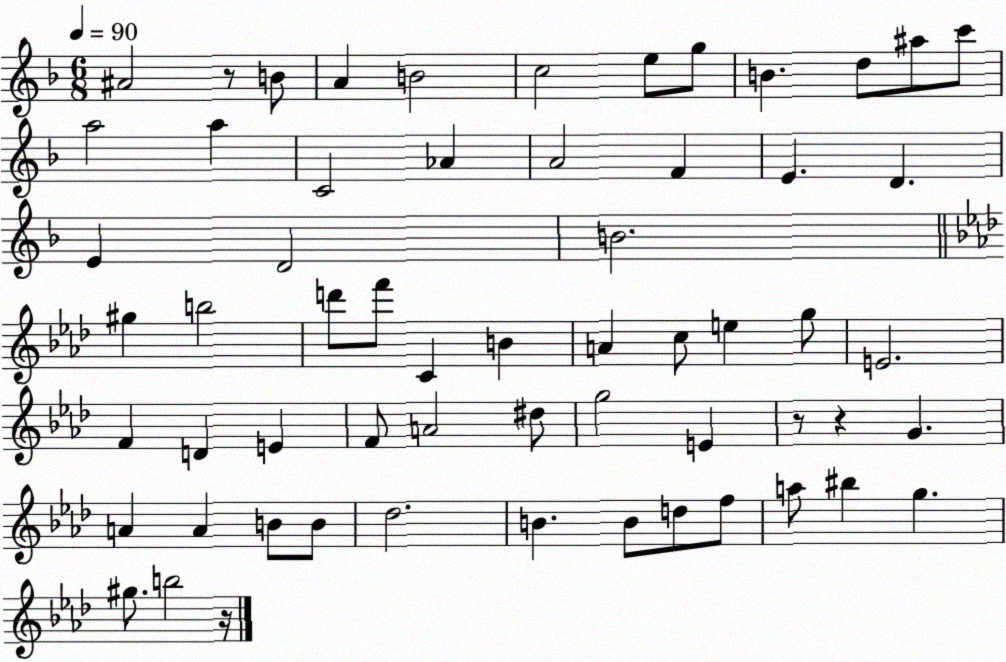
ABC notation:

X:1
T:
M:6/8
L:1/8
Q:1/4=90
K:F
^A4 z =B | A2 =B4 | c4 e g | =B3 d ^a c' |
a4 a2 | C4 _A2 | A4 F2 | E3 D3 |
E2 D4 | =B6 ||
K:Ab
^g2 =b4 | =d' f' C2 =B2 | =A2 c =e2 g | =E6 |
F2 =D2 =E2 | F =A4 ^d | g4 =E2 | z z2 G3 |
=A2 =A2 =B =B | d6 | =B3 =B =d f | =a ^b2 g3 |
^g3/2 =b4 z/2 |]